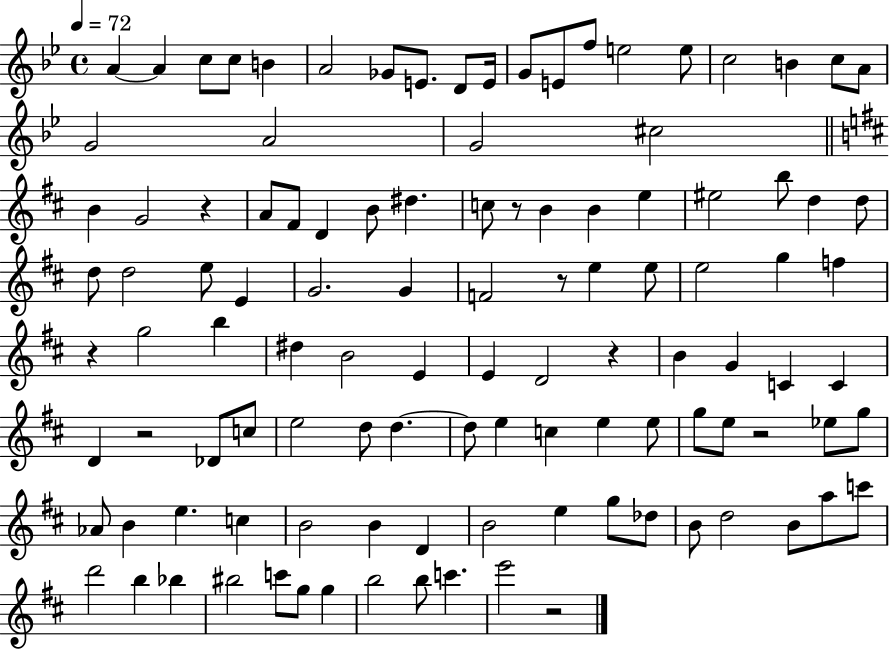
{
  \clef treble
  \time 4/4
  \defaultTimeSignature
  \key bes \major
  \tempo 4 = 72
  a'4~ a'4 c''8 c''8 b'4 | a'2 ges'8 e'8. d'8 e'16 | g'8 e'8 f''8 e''2 e''8 | c''2 b'4 c''8 a'8 | \break g'2 a'2 | g'2 cis''2 | \bar "||" \break \key d \major b'4 g'2 r4 | a'8 fis'8 d'4 b'8 dis''4. | c''8 r8 b'4 b'4 e''4 | eis''2 b''8 d''4 d''8 | \break d''8 d''2 e''8 e'4 | g'2. g'4 | f'2 r8 e''4 e''8 | e''2 g''4 f''4 | \break r4 g''2 b''4 | dis''4 b'2 e'4 | e'4 d'2 r4 | b'4 g'4 c'4 c'4 | \break d'4 r2 des'8 c''8 | e''2 d''8 d''4.~ | d''8 e''4 c''4 e''4 e''8 | g''8 e''8 r2 ees''8 g''8 | \break aes'8 b'4 e''4. c''4 | b'2 b'4 d'4 | b'2 e''4 g''8 des''8 | b'8 d''2 b'8 a''8 c'''8 | \break d'''2 b''4 bes''4 | bis''2 c'''8 g''8 g''4 | b''2 b''8 c'''4. | e'''2 r2 | \break \bar "|."
}